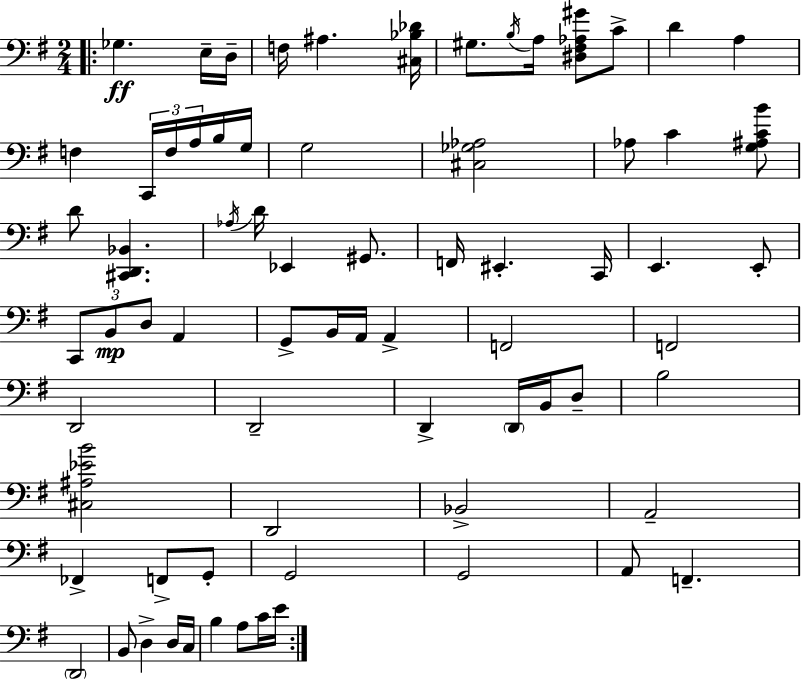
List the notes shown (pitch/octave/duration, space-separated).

Gb3/q. E3/s D3/s F3/s A#3/q. [C#3,Bb3,Db4]/s G#3/e. {B3/s} A3/s [D#3,F#3,Ab3,G#4]/e C4/e D4/q A3/q F3/q 3(C2/s F3/s A3/s) B3/s G3/s G3/h [C#3,Gb3,Ab3]/h Ab3/e C4/q [G3,A#3,C4,B4]/e D4/e [C#2,D2,Bb2]/q. {Ab3/s} D4/s Eb2/q G#2/e. F2/s E#2/q. C2/s E2/q. E2/e 3(C2/e B2/e D3/e) A2/q G2/e B2/s A2/s A2/q F2/h F2/h D2/h D2/h D2/q D2/s B2/s D3/e B3/h [C#3,A#3,Eb4,B4]/h D2/h Bb2/h A2/h Fb2/q F2/e G2/e G2/h G2/h A2/e F2/q. D2/h B2/e D3/q D3/s C3/s B3/q A3/e C4/s E4/s